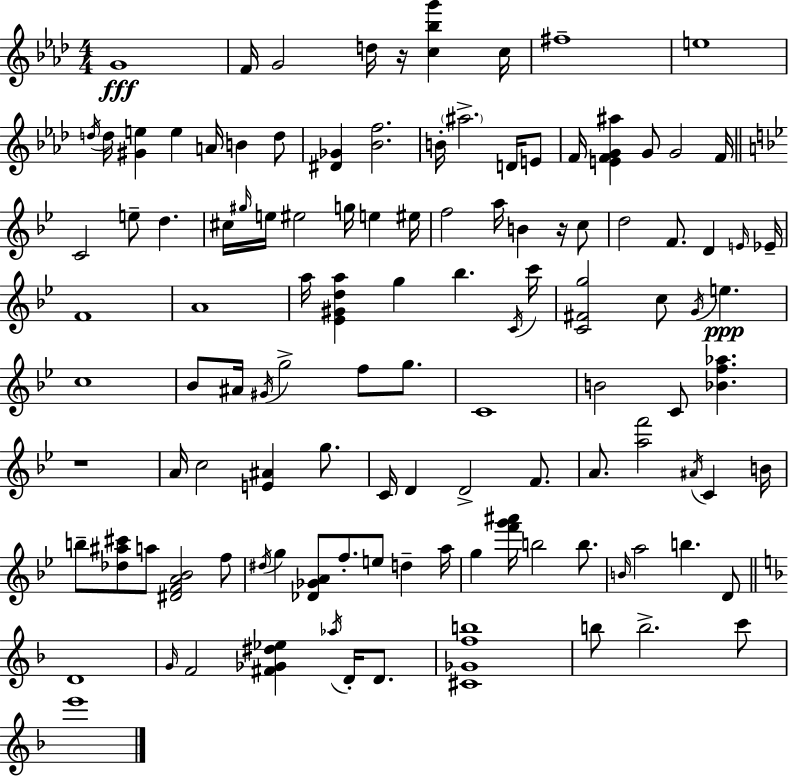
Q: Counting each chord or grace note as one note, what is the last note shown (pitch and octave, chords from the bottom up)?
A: E6